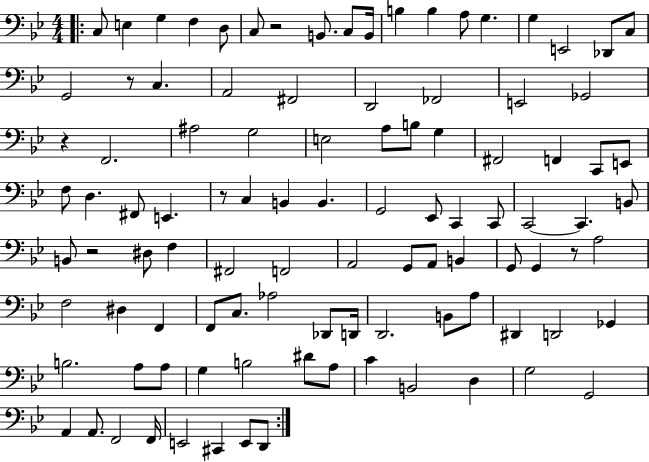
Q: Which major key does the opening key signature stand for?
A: Bb major